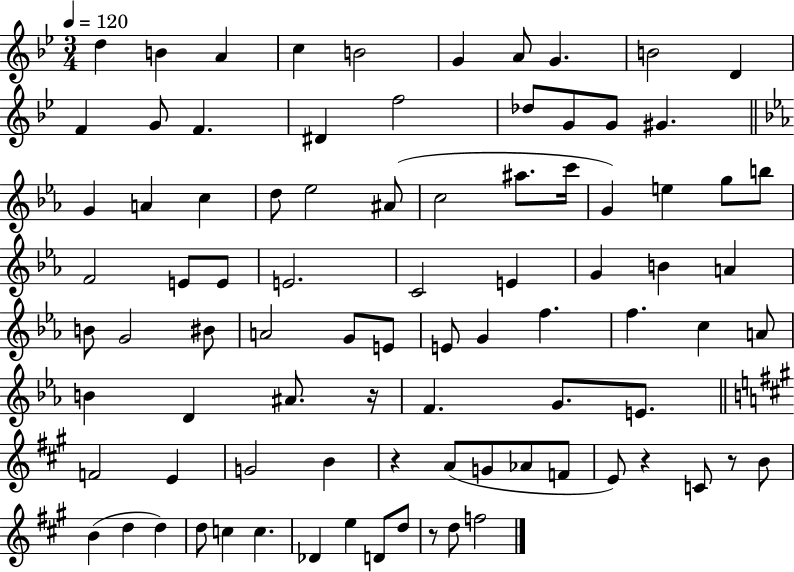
{
  \clef treble
  \numericTimeSignature
  \time 3/4
  \key bes \major
  \tempo 4 = 120
  d''4 b'4 a'4 | c''4 b'2 | g'4 a'8 g'4. | b'2 d'4 | \break f'4 g'8 f'4. | dis'4 f''2 | des''8 g'8 g'8 gis'4. | \bar "||" \break \key ees \major g'4 a'4 c''4 | d''8 ees''2 ais'8( | c''2 ais''8. c'''16 | g'4) e''4 g''8 b''8 | \break f'2 e'8 e'8 | e'2. | c'2 e'4 | g'4 b'4 a'4 | \break b'8 g'2 bis'8 | a'2 g'8 e'8 | e'8 g'4 f''4. | f''4. c''4 a'8 | \break b'4 d'4 ais'8. r16 | f'4. g'8. e'8. | \bar "||" \break \key a \major f'2 e'4 | g'2 b'4 | r4 a'8( g'8 aes'8 f'8 | e'8) r4 c'8 r8 b'8 | \break b'4( d''4 d''4) | d''8 c''4 c''4. | des'4 e''4 d'8 d''8 | r8 d''8 f''2 | \break \bar "|."
}